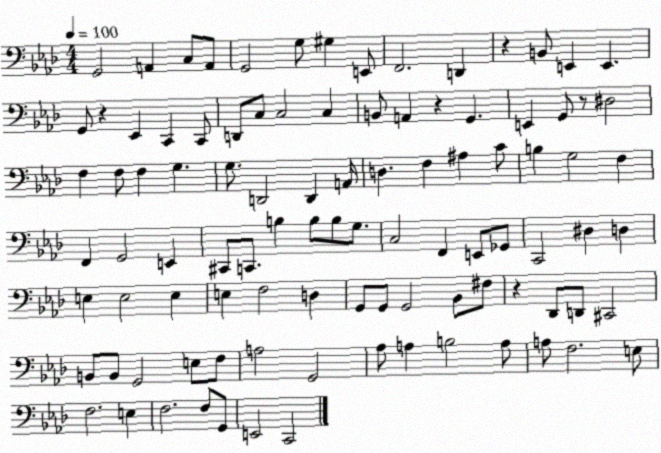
X:1
T:
M:4/4
L:1/8
Q:1/4=100
K:Ab clef=bass
G,,4 =A,,2 C, =A,, | G,,4 G, ^G,2 =E,, | F,,6 =D,,2 | z2 =B,, =E,,2 =E,,3 |
G,, z2 E,,2 C,,2 C,, | =D,, C, C,4 C,2 | =B,, =A,,2 z2 G,,3 | =E,,2 G,, z ^D,4 |
F,2 F, F,2 G,3 | G,3/2 =D,,4 =D,,2 =A,,/2 | =D,3 F,2 ^A,2 C | =B,2 G,4 F,2 |
F,,2 G,,4 =E,,2 | ^C,, =C,,3/2 =B,2 =B, =B, G,3/2 | C,4 F,,2 =E,, _G,, | C,,4 ^D,2 =D,2 |
=E,2 =E,4 =E,2 | =E,2 F,4 =D,2 | G,, G,, G,,4 B,, ^F, | z2 D,, =D,, ^C,,4 |
=B,, =B,, G,,4 =E, F, | =A,4 G,,4 | A, =A,2 =B,4 =A, | =A, F,6 =E, |
F,6 =E,2 | F,6 F, G,, | =E,,4 C,,4 |]